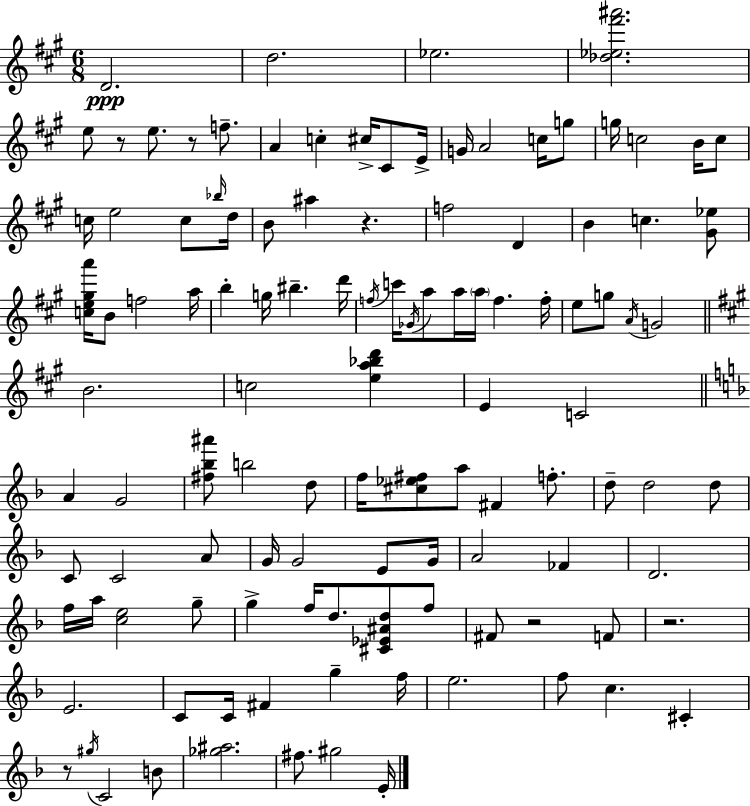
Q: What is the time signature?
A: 6/8